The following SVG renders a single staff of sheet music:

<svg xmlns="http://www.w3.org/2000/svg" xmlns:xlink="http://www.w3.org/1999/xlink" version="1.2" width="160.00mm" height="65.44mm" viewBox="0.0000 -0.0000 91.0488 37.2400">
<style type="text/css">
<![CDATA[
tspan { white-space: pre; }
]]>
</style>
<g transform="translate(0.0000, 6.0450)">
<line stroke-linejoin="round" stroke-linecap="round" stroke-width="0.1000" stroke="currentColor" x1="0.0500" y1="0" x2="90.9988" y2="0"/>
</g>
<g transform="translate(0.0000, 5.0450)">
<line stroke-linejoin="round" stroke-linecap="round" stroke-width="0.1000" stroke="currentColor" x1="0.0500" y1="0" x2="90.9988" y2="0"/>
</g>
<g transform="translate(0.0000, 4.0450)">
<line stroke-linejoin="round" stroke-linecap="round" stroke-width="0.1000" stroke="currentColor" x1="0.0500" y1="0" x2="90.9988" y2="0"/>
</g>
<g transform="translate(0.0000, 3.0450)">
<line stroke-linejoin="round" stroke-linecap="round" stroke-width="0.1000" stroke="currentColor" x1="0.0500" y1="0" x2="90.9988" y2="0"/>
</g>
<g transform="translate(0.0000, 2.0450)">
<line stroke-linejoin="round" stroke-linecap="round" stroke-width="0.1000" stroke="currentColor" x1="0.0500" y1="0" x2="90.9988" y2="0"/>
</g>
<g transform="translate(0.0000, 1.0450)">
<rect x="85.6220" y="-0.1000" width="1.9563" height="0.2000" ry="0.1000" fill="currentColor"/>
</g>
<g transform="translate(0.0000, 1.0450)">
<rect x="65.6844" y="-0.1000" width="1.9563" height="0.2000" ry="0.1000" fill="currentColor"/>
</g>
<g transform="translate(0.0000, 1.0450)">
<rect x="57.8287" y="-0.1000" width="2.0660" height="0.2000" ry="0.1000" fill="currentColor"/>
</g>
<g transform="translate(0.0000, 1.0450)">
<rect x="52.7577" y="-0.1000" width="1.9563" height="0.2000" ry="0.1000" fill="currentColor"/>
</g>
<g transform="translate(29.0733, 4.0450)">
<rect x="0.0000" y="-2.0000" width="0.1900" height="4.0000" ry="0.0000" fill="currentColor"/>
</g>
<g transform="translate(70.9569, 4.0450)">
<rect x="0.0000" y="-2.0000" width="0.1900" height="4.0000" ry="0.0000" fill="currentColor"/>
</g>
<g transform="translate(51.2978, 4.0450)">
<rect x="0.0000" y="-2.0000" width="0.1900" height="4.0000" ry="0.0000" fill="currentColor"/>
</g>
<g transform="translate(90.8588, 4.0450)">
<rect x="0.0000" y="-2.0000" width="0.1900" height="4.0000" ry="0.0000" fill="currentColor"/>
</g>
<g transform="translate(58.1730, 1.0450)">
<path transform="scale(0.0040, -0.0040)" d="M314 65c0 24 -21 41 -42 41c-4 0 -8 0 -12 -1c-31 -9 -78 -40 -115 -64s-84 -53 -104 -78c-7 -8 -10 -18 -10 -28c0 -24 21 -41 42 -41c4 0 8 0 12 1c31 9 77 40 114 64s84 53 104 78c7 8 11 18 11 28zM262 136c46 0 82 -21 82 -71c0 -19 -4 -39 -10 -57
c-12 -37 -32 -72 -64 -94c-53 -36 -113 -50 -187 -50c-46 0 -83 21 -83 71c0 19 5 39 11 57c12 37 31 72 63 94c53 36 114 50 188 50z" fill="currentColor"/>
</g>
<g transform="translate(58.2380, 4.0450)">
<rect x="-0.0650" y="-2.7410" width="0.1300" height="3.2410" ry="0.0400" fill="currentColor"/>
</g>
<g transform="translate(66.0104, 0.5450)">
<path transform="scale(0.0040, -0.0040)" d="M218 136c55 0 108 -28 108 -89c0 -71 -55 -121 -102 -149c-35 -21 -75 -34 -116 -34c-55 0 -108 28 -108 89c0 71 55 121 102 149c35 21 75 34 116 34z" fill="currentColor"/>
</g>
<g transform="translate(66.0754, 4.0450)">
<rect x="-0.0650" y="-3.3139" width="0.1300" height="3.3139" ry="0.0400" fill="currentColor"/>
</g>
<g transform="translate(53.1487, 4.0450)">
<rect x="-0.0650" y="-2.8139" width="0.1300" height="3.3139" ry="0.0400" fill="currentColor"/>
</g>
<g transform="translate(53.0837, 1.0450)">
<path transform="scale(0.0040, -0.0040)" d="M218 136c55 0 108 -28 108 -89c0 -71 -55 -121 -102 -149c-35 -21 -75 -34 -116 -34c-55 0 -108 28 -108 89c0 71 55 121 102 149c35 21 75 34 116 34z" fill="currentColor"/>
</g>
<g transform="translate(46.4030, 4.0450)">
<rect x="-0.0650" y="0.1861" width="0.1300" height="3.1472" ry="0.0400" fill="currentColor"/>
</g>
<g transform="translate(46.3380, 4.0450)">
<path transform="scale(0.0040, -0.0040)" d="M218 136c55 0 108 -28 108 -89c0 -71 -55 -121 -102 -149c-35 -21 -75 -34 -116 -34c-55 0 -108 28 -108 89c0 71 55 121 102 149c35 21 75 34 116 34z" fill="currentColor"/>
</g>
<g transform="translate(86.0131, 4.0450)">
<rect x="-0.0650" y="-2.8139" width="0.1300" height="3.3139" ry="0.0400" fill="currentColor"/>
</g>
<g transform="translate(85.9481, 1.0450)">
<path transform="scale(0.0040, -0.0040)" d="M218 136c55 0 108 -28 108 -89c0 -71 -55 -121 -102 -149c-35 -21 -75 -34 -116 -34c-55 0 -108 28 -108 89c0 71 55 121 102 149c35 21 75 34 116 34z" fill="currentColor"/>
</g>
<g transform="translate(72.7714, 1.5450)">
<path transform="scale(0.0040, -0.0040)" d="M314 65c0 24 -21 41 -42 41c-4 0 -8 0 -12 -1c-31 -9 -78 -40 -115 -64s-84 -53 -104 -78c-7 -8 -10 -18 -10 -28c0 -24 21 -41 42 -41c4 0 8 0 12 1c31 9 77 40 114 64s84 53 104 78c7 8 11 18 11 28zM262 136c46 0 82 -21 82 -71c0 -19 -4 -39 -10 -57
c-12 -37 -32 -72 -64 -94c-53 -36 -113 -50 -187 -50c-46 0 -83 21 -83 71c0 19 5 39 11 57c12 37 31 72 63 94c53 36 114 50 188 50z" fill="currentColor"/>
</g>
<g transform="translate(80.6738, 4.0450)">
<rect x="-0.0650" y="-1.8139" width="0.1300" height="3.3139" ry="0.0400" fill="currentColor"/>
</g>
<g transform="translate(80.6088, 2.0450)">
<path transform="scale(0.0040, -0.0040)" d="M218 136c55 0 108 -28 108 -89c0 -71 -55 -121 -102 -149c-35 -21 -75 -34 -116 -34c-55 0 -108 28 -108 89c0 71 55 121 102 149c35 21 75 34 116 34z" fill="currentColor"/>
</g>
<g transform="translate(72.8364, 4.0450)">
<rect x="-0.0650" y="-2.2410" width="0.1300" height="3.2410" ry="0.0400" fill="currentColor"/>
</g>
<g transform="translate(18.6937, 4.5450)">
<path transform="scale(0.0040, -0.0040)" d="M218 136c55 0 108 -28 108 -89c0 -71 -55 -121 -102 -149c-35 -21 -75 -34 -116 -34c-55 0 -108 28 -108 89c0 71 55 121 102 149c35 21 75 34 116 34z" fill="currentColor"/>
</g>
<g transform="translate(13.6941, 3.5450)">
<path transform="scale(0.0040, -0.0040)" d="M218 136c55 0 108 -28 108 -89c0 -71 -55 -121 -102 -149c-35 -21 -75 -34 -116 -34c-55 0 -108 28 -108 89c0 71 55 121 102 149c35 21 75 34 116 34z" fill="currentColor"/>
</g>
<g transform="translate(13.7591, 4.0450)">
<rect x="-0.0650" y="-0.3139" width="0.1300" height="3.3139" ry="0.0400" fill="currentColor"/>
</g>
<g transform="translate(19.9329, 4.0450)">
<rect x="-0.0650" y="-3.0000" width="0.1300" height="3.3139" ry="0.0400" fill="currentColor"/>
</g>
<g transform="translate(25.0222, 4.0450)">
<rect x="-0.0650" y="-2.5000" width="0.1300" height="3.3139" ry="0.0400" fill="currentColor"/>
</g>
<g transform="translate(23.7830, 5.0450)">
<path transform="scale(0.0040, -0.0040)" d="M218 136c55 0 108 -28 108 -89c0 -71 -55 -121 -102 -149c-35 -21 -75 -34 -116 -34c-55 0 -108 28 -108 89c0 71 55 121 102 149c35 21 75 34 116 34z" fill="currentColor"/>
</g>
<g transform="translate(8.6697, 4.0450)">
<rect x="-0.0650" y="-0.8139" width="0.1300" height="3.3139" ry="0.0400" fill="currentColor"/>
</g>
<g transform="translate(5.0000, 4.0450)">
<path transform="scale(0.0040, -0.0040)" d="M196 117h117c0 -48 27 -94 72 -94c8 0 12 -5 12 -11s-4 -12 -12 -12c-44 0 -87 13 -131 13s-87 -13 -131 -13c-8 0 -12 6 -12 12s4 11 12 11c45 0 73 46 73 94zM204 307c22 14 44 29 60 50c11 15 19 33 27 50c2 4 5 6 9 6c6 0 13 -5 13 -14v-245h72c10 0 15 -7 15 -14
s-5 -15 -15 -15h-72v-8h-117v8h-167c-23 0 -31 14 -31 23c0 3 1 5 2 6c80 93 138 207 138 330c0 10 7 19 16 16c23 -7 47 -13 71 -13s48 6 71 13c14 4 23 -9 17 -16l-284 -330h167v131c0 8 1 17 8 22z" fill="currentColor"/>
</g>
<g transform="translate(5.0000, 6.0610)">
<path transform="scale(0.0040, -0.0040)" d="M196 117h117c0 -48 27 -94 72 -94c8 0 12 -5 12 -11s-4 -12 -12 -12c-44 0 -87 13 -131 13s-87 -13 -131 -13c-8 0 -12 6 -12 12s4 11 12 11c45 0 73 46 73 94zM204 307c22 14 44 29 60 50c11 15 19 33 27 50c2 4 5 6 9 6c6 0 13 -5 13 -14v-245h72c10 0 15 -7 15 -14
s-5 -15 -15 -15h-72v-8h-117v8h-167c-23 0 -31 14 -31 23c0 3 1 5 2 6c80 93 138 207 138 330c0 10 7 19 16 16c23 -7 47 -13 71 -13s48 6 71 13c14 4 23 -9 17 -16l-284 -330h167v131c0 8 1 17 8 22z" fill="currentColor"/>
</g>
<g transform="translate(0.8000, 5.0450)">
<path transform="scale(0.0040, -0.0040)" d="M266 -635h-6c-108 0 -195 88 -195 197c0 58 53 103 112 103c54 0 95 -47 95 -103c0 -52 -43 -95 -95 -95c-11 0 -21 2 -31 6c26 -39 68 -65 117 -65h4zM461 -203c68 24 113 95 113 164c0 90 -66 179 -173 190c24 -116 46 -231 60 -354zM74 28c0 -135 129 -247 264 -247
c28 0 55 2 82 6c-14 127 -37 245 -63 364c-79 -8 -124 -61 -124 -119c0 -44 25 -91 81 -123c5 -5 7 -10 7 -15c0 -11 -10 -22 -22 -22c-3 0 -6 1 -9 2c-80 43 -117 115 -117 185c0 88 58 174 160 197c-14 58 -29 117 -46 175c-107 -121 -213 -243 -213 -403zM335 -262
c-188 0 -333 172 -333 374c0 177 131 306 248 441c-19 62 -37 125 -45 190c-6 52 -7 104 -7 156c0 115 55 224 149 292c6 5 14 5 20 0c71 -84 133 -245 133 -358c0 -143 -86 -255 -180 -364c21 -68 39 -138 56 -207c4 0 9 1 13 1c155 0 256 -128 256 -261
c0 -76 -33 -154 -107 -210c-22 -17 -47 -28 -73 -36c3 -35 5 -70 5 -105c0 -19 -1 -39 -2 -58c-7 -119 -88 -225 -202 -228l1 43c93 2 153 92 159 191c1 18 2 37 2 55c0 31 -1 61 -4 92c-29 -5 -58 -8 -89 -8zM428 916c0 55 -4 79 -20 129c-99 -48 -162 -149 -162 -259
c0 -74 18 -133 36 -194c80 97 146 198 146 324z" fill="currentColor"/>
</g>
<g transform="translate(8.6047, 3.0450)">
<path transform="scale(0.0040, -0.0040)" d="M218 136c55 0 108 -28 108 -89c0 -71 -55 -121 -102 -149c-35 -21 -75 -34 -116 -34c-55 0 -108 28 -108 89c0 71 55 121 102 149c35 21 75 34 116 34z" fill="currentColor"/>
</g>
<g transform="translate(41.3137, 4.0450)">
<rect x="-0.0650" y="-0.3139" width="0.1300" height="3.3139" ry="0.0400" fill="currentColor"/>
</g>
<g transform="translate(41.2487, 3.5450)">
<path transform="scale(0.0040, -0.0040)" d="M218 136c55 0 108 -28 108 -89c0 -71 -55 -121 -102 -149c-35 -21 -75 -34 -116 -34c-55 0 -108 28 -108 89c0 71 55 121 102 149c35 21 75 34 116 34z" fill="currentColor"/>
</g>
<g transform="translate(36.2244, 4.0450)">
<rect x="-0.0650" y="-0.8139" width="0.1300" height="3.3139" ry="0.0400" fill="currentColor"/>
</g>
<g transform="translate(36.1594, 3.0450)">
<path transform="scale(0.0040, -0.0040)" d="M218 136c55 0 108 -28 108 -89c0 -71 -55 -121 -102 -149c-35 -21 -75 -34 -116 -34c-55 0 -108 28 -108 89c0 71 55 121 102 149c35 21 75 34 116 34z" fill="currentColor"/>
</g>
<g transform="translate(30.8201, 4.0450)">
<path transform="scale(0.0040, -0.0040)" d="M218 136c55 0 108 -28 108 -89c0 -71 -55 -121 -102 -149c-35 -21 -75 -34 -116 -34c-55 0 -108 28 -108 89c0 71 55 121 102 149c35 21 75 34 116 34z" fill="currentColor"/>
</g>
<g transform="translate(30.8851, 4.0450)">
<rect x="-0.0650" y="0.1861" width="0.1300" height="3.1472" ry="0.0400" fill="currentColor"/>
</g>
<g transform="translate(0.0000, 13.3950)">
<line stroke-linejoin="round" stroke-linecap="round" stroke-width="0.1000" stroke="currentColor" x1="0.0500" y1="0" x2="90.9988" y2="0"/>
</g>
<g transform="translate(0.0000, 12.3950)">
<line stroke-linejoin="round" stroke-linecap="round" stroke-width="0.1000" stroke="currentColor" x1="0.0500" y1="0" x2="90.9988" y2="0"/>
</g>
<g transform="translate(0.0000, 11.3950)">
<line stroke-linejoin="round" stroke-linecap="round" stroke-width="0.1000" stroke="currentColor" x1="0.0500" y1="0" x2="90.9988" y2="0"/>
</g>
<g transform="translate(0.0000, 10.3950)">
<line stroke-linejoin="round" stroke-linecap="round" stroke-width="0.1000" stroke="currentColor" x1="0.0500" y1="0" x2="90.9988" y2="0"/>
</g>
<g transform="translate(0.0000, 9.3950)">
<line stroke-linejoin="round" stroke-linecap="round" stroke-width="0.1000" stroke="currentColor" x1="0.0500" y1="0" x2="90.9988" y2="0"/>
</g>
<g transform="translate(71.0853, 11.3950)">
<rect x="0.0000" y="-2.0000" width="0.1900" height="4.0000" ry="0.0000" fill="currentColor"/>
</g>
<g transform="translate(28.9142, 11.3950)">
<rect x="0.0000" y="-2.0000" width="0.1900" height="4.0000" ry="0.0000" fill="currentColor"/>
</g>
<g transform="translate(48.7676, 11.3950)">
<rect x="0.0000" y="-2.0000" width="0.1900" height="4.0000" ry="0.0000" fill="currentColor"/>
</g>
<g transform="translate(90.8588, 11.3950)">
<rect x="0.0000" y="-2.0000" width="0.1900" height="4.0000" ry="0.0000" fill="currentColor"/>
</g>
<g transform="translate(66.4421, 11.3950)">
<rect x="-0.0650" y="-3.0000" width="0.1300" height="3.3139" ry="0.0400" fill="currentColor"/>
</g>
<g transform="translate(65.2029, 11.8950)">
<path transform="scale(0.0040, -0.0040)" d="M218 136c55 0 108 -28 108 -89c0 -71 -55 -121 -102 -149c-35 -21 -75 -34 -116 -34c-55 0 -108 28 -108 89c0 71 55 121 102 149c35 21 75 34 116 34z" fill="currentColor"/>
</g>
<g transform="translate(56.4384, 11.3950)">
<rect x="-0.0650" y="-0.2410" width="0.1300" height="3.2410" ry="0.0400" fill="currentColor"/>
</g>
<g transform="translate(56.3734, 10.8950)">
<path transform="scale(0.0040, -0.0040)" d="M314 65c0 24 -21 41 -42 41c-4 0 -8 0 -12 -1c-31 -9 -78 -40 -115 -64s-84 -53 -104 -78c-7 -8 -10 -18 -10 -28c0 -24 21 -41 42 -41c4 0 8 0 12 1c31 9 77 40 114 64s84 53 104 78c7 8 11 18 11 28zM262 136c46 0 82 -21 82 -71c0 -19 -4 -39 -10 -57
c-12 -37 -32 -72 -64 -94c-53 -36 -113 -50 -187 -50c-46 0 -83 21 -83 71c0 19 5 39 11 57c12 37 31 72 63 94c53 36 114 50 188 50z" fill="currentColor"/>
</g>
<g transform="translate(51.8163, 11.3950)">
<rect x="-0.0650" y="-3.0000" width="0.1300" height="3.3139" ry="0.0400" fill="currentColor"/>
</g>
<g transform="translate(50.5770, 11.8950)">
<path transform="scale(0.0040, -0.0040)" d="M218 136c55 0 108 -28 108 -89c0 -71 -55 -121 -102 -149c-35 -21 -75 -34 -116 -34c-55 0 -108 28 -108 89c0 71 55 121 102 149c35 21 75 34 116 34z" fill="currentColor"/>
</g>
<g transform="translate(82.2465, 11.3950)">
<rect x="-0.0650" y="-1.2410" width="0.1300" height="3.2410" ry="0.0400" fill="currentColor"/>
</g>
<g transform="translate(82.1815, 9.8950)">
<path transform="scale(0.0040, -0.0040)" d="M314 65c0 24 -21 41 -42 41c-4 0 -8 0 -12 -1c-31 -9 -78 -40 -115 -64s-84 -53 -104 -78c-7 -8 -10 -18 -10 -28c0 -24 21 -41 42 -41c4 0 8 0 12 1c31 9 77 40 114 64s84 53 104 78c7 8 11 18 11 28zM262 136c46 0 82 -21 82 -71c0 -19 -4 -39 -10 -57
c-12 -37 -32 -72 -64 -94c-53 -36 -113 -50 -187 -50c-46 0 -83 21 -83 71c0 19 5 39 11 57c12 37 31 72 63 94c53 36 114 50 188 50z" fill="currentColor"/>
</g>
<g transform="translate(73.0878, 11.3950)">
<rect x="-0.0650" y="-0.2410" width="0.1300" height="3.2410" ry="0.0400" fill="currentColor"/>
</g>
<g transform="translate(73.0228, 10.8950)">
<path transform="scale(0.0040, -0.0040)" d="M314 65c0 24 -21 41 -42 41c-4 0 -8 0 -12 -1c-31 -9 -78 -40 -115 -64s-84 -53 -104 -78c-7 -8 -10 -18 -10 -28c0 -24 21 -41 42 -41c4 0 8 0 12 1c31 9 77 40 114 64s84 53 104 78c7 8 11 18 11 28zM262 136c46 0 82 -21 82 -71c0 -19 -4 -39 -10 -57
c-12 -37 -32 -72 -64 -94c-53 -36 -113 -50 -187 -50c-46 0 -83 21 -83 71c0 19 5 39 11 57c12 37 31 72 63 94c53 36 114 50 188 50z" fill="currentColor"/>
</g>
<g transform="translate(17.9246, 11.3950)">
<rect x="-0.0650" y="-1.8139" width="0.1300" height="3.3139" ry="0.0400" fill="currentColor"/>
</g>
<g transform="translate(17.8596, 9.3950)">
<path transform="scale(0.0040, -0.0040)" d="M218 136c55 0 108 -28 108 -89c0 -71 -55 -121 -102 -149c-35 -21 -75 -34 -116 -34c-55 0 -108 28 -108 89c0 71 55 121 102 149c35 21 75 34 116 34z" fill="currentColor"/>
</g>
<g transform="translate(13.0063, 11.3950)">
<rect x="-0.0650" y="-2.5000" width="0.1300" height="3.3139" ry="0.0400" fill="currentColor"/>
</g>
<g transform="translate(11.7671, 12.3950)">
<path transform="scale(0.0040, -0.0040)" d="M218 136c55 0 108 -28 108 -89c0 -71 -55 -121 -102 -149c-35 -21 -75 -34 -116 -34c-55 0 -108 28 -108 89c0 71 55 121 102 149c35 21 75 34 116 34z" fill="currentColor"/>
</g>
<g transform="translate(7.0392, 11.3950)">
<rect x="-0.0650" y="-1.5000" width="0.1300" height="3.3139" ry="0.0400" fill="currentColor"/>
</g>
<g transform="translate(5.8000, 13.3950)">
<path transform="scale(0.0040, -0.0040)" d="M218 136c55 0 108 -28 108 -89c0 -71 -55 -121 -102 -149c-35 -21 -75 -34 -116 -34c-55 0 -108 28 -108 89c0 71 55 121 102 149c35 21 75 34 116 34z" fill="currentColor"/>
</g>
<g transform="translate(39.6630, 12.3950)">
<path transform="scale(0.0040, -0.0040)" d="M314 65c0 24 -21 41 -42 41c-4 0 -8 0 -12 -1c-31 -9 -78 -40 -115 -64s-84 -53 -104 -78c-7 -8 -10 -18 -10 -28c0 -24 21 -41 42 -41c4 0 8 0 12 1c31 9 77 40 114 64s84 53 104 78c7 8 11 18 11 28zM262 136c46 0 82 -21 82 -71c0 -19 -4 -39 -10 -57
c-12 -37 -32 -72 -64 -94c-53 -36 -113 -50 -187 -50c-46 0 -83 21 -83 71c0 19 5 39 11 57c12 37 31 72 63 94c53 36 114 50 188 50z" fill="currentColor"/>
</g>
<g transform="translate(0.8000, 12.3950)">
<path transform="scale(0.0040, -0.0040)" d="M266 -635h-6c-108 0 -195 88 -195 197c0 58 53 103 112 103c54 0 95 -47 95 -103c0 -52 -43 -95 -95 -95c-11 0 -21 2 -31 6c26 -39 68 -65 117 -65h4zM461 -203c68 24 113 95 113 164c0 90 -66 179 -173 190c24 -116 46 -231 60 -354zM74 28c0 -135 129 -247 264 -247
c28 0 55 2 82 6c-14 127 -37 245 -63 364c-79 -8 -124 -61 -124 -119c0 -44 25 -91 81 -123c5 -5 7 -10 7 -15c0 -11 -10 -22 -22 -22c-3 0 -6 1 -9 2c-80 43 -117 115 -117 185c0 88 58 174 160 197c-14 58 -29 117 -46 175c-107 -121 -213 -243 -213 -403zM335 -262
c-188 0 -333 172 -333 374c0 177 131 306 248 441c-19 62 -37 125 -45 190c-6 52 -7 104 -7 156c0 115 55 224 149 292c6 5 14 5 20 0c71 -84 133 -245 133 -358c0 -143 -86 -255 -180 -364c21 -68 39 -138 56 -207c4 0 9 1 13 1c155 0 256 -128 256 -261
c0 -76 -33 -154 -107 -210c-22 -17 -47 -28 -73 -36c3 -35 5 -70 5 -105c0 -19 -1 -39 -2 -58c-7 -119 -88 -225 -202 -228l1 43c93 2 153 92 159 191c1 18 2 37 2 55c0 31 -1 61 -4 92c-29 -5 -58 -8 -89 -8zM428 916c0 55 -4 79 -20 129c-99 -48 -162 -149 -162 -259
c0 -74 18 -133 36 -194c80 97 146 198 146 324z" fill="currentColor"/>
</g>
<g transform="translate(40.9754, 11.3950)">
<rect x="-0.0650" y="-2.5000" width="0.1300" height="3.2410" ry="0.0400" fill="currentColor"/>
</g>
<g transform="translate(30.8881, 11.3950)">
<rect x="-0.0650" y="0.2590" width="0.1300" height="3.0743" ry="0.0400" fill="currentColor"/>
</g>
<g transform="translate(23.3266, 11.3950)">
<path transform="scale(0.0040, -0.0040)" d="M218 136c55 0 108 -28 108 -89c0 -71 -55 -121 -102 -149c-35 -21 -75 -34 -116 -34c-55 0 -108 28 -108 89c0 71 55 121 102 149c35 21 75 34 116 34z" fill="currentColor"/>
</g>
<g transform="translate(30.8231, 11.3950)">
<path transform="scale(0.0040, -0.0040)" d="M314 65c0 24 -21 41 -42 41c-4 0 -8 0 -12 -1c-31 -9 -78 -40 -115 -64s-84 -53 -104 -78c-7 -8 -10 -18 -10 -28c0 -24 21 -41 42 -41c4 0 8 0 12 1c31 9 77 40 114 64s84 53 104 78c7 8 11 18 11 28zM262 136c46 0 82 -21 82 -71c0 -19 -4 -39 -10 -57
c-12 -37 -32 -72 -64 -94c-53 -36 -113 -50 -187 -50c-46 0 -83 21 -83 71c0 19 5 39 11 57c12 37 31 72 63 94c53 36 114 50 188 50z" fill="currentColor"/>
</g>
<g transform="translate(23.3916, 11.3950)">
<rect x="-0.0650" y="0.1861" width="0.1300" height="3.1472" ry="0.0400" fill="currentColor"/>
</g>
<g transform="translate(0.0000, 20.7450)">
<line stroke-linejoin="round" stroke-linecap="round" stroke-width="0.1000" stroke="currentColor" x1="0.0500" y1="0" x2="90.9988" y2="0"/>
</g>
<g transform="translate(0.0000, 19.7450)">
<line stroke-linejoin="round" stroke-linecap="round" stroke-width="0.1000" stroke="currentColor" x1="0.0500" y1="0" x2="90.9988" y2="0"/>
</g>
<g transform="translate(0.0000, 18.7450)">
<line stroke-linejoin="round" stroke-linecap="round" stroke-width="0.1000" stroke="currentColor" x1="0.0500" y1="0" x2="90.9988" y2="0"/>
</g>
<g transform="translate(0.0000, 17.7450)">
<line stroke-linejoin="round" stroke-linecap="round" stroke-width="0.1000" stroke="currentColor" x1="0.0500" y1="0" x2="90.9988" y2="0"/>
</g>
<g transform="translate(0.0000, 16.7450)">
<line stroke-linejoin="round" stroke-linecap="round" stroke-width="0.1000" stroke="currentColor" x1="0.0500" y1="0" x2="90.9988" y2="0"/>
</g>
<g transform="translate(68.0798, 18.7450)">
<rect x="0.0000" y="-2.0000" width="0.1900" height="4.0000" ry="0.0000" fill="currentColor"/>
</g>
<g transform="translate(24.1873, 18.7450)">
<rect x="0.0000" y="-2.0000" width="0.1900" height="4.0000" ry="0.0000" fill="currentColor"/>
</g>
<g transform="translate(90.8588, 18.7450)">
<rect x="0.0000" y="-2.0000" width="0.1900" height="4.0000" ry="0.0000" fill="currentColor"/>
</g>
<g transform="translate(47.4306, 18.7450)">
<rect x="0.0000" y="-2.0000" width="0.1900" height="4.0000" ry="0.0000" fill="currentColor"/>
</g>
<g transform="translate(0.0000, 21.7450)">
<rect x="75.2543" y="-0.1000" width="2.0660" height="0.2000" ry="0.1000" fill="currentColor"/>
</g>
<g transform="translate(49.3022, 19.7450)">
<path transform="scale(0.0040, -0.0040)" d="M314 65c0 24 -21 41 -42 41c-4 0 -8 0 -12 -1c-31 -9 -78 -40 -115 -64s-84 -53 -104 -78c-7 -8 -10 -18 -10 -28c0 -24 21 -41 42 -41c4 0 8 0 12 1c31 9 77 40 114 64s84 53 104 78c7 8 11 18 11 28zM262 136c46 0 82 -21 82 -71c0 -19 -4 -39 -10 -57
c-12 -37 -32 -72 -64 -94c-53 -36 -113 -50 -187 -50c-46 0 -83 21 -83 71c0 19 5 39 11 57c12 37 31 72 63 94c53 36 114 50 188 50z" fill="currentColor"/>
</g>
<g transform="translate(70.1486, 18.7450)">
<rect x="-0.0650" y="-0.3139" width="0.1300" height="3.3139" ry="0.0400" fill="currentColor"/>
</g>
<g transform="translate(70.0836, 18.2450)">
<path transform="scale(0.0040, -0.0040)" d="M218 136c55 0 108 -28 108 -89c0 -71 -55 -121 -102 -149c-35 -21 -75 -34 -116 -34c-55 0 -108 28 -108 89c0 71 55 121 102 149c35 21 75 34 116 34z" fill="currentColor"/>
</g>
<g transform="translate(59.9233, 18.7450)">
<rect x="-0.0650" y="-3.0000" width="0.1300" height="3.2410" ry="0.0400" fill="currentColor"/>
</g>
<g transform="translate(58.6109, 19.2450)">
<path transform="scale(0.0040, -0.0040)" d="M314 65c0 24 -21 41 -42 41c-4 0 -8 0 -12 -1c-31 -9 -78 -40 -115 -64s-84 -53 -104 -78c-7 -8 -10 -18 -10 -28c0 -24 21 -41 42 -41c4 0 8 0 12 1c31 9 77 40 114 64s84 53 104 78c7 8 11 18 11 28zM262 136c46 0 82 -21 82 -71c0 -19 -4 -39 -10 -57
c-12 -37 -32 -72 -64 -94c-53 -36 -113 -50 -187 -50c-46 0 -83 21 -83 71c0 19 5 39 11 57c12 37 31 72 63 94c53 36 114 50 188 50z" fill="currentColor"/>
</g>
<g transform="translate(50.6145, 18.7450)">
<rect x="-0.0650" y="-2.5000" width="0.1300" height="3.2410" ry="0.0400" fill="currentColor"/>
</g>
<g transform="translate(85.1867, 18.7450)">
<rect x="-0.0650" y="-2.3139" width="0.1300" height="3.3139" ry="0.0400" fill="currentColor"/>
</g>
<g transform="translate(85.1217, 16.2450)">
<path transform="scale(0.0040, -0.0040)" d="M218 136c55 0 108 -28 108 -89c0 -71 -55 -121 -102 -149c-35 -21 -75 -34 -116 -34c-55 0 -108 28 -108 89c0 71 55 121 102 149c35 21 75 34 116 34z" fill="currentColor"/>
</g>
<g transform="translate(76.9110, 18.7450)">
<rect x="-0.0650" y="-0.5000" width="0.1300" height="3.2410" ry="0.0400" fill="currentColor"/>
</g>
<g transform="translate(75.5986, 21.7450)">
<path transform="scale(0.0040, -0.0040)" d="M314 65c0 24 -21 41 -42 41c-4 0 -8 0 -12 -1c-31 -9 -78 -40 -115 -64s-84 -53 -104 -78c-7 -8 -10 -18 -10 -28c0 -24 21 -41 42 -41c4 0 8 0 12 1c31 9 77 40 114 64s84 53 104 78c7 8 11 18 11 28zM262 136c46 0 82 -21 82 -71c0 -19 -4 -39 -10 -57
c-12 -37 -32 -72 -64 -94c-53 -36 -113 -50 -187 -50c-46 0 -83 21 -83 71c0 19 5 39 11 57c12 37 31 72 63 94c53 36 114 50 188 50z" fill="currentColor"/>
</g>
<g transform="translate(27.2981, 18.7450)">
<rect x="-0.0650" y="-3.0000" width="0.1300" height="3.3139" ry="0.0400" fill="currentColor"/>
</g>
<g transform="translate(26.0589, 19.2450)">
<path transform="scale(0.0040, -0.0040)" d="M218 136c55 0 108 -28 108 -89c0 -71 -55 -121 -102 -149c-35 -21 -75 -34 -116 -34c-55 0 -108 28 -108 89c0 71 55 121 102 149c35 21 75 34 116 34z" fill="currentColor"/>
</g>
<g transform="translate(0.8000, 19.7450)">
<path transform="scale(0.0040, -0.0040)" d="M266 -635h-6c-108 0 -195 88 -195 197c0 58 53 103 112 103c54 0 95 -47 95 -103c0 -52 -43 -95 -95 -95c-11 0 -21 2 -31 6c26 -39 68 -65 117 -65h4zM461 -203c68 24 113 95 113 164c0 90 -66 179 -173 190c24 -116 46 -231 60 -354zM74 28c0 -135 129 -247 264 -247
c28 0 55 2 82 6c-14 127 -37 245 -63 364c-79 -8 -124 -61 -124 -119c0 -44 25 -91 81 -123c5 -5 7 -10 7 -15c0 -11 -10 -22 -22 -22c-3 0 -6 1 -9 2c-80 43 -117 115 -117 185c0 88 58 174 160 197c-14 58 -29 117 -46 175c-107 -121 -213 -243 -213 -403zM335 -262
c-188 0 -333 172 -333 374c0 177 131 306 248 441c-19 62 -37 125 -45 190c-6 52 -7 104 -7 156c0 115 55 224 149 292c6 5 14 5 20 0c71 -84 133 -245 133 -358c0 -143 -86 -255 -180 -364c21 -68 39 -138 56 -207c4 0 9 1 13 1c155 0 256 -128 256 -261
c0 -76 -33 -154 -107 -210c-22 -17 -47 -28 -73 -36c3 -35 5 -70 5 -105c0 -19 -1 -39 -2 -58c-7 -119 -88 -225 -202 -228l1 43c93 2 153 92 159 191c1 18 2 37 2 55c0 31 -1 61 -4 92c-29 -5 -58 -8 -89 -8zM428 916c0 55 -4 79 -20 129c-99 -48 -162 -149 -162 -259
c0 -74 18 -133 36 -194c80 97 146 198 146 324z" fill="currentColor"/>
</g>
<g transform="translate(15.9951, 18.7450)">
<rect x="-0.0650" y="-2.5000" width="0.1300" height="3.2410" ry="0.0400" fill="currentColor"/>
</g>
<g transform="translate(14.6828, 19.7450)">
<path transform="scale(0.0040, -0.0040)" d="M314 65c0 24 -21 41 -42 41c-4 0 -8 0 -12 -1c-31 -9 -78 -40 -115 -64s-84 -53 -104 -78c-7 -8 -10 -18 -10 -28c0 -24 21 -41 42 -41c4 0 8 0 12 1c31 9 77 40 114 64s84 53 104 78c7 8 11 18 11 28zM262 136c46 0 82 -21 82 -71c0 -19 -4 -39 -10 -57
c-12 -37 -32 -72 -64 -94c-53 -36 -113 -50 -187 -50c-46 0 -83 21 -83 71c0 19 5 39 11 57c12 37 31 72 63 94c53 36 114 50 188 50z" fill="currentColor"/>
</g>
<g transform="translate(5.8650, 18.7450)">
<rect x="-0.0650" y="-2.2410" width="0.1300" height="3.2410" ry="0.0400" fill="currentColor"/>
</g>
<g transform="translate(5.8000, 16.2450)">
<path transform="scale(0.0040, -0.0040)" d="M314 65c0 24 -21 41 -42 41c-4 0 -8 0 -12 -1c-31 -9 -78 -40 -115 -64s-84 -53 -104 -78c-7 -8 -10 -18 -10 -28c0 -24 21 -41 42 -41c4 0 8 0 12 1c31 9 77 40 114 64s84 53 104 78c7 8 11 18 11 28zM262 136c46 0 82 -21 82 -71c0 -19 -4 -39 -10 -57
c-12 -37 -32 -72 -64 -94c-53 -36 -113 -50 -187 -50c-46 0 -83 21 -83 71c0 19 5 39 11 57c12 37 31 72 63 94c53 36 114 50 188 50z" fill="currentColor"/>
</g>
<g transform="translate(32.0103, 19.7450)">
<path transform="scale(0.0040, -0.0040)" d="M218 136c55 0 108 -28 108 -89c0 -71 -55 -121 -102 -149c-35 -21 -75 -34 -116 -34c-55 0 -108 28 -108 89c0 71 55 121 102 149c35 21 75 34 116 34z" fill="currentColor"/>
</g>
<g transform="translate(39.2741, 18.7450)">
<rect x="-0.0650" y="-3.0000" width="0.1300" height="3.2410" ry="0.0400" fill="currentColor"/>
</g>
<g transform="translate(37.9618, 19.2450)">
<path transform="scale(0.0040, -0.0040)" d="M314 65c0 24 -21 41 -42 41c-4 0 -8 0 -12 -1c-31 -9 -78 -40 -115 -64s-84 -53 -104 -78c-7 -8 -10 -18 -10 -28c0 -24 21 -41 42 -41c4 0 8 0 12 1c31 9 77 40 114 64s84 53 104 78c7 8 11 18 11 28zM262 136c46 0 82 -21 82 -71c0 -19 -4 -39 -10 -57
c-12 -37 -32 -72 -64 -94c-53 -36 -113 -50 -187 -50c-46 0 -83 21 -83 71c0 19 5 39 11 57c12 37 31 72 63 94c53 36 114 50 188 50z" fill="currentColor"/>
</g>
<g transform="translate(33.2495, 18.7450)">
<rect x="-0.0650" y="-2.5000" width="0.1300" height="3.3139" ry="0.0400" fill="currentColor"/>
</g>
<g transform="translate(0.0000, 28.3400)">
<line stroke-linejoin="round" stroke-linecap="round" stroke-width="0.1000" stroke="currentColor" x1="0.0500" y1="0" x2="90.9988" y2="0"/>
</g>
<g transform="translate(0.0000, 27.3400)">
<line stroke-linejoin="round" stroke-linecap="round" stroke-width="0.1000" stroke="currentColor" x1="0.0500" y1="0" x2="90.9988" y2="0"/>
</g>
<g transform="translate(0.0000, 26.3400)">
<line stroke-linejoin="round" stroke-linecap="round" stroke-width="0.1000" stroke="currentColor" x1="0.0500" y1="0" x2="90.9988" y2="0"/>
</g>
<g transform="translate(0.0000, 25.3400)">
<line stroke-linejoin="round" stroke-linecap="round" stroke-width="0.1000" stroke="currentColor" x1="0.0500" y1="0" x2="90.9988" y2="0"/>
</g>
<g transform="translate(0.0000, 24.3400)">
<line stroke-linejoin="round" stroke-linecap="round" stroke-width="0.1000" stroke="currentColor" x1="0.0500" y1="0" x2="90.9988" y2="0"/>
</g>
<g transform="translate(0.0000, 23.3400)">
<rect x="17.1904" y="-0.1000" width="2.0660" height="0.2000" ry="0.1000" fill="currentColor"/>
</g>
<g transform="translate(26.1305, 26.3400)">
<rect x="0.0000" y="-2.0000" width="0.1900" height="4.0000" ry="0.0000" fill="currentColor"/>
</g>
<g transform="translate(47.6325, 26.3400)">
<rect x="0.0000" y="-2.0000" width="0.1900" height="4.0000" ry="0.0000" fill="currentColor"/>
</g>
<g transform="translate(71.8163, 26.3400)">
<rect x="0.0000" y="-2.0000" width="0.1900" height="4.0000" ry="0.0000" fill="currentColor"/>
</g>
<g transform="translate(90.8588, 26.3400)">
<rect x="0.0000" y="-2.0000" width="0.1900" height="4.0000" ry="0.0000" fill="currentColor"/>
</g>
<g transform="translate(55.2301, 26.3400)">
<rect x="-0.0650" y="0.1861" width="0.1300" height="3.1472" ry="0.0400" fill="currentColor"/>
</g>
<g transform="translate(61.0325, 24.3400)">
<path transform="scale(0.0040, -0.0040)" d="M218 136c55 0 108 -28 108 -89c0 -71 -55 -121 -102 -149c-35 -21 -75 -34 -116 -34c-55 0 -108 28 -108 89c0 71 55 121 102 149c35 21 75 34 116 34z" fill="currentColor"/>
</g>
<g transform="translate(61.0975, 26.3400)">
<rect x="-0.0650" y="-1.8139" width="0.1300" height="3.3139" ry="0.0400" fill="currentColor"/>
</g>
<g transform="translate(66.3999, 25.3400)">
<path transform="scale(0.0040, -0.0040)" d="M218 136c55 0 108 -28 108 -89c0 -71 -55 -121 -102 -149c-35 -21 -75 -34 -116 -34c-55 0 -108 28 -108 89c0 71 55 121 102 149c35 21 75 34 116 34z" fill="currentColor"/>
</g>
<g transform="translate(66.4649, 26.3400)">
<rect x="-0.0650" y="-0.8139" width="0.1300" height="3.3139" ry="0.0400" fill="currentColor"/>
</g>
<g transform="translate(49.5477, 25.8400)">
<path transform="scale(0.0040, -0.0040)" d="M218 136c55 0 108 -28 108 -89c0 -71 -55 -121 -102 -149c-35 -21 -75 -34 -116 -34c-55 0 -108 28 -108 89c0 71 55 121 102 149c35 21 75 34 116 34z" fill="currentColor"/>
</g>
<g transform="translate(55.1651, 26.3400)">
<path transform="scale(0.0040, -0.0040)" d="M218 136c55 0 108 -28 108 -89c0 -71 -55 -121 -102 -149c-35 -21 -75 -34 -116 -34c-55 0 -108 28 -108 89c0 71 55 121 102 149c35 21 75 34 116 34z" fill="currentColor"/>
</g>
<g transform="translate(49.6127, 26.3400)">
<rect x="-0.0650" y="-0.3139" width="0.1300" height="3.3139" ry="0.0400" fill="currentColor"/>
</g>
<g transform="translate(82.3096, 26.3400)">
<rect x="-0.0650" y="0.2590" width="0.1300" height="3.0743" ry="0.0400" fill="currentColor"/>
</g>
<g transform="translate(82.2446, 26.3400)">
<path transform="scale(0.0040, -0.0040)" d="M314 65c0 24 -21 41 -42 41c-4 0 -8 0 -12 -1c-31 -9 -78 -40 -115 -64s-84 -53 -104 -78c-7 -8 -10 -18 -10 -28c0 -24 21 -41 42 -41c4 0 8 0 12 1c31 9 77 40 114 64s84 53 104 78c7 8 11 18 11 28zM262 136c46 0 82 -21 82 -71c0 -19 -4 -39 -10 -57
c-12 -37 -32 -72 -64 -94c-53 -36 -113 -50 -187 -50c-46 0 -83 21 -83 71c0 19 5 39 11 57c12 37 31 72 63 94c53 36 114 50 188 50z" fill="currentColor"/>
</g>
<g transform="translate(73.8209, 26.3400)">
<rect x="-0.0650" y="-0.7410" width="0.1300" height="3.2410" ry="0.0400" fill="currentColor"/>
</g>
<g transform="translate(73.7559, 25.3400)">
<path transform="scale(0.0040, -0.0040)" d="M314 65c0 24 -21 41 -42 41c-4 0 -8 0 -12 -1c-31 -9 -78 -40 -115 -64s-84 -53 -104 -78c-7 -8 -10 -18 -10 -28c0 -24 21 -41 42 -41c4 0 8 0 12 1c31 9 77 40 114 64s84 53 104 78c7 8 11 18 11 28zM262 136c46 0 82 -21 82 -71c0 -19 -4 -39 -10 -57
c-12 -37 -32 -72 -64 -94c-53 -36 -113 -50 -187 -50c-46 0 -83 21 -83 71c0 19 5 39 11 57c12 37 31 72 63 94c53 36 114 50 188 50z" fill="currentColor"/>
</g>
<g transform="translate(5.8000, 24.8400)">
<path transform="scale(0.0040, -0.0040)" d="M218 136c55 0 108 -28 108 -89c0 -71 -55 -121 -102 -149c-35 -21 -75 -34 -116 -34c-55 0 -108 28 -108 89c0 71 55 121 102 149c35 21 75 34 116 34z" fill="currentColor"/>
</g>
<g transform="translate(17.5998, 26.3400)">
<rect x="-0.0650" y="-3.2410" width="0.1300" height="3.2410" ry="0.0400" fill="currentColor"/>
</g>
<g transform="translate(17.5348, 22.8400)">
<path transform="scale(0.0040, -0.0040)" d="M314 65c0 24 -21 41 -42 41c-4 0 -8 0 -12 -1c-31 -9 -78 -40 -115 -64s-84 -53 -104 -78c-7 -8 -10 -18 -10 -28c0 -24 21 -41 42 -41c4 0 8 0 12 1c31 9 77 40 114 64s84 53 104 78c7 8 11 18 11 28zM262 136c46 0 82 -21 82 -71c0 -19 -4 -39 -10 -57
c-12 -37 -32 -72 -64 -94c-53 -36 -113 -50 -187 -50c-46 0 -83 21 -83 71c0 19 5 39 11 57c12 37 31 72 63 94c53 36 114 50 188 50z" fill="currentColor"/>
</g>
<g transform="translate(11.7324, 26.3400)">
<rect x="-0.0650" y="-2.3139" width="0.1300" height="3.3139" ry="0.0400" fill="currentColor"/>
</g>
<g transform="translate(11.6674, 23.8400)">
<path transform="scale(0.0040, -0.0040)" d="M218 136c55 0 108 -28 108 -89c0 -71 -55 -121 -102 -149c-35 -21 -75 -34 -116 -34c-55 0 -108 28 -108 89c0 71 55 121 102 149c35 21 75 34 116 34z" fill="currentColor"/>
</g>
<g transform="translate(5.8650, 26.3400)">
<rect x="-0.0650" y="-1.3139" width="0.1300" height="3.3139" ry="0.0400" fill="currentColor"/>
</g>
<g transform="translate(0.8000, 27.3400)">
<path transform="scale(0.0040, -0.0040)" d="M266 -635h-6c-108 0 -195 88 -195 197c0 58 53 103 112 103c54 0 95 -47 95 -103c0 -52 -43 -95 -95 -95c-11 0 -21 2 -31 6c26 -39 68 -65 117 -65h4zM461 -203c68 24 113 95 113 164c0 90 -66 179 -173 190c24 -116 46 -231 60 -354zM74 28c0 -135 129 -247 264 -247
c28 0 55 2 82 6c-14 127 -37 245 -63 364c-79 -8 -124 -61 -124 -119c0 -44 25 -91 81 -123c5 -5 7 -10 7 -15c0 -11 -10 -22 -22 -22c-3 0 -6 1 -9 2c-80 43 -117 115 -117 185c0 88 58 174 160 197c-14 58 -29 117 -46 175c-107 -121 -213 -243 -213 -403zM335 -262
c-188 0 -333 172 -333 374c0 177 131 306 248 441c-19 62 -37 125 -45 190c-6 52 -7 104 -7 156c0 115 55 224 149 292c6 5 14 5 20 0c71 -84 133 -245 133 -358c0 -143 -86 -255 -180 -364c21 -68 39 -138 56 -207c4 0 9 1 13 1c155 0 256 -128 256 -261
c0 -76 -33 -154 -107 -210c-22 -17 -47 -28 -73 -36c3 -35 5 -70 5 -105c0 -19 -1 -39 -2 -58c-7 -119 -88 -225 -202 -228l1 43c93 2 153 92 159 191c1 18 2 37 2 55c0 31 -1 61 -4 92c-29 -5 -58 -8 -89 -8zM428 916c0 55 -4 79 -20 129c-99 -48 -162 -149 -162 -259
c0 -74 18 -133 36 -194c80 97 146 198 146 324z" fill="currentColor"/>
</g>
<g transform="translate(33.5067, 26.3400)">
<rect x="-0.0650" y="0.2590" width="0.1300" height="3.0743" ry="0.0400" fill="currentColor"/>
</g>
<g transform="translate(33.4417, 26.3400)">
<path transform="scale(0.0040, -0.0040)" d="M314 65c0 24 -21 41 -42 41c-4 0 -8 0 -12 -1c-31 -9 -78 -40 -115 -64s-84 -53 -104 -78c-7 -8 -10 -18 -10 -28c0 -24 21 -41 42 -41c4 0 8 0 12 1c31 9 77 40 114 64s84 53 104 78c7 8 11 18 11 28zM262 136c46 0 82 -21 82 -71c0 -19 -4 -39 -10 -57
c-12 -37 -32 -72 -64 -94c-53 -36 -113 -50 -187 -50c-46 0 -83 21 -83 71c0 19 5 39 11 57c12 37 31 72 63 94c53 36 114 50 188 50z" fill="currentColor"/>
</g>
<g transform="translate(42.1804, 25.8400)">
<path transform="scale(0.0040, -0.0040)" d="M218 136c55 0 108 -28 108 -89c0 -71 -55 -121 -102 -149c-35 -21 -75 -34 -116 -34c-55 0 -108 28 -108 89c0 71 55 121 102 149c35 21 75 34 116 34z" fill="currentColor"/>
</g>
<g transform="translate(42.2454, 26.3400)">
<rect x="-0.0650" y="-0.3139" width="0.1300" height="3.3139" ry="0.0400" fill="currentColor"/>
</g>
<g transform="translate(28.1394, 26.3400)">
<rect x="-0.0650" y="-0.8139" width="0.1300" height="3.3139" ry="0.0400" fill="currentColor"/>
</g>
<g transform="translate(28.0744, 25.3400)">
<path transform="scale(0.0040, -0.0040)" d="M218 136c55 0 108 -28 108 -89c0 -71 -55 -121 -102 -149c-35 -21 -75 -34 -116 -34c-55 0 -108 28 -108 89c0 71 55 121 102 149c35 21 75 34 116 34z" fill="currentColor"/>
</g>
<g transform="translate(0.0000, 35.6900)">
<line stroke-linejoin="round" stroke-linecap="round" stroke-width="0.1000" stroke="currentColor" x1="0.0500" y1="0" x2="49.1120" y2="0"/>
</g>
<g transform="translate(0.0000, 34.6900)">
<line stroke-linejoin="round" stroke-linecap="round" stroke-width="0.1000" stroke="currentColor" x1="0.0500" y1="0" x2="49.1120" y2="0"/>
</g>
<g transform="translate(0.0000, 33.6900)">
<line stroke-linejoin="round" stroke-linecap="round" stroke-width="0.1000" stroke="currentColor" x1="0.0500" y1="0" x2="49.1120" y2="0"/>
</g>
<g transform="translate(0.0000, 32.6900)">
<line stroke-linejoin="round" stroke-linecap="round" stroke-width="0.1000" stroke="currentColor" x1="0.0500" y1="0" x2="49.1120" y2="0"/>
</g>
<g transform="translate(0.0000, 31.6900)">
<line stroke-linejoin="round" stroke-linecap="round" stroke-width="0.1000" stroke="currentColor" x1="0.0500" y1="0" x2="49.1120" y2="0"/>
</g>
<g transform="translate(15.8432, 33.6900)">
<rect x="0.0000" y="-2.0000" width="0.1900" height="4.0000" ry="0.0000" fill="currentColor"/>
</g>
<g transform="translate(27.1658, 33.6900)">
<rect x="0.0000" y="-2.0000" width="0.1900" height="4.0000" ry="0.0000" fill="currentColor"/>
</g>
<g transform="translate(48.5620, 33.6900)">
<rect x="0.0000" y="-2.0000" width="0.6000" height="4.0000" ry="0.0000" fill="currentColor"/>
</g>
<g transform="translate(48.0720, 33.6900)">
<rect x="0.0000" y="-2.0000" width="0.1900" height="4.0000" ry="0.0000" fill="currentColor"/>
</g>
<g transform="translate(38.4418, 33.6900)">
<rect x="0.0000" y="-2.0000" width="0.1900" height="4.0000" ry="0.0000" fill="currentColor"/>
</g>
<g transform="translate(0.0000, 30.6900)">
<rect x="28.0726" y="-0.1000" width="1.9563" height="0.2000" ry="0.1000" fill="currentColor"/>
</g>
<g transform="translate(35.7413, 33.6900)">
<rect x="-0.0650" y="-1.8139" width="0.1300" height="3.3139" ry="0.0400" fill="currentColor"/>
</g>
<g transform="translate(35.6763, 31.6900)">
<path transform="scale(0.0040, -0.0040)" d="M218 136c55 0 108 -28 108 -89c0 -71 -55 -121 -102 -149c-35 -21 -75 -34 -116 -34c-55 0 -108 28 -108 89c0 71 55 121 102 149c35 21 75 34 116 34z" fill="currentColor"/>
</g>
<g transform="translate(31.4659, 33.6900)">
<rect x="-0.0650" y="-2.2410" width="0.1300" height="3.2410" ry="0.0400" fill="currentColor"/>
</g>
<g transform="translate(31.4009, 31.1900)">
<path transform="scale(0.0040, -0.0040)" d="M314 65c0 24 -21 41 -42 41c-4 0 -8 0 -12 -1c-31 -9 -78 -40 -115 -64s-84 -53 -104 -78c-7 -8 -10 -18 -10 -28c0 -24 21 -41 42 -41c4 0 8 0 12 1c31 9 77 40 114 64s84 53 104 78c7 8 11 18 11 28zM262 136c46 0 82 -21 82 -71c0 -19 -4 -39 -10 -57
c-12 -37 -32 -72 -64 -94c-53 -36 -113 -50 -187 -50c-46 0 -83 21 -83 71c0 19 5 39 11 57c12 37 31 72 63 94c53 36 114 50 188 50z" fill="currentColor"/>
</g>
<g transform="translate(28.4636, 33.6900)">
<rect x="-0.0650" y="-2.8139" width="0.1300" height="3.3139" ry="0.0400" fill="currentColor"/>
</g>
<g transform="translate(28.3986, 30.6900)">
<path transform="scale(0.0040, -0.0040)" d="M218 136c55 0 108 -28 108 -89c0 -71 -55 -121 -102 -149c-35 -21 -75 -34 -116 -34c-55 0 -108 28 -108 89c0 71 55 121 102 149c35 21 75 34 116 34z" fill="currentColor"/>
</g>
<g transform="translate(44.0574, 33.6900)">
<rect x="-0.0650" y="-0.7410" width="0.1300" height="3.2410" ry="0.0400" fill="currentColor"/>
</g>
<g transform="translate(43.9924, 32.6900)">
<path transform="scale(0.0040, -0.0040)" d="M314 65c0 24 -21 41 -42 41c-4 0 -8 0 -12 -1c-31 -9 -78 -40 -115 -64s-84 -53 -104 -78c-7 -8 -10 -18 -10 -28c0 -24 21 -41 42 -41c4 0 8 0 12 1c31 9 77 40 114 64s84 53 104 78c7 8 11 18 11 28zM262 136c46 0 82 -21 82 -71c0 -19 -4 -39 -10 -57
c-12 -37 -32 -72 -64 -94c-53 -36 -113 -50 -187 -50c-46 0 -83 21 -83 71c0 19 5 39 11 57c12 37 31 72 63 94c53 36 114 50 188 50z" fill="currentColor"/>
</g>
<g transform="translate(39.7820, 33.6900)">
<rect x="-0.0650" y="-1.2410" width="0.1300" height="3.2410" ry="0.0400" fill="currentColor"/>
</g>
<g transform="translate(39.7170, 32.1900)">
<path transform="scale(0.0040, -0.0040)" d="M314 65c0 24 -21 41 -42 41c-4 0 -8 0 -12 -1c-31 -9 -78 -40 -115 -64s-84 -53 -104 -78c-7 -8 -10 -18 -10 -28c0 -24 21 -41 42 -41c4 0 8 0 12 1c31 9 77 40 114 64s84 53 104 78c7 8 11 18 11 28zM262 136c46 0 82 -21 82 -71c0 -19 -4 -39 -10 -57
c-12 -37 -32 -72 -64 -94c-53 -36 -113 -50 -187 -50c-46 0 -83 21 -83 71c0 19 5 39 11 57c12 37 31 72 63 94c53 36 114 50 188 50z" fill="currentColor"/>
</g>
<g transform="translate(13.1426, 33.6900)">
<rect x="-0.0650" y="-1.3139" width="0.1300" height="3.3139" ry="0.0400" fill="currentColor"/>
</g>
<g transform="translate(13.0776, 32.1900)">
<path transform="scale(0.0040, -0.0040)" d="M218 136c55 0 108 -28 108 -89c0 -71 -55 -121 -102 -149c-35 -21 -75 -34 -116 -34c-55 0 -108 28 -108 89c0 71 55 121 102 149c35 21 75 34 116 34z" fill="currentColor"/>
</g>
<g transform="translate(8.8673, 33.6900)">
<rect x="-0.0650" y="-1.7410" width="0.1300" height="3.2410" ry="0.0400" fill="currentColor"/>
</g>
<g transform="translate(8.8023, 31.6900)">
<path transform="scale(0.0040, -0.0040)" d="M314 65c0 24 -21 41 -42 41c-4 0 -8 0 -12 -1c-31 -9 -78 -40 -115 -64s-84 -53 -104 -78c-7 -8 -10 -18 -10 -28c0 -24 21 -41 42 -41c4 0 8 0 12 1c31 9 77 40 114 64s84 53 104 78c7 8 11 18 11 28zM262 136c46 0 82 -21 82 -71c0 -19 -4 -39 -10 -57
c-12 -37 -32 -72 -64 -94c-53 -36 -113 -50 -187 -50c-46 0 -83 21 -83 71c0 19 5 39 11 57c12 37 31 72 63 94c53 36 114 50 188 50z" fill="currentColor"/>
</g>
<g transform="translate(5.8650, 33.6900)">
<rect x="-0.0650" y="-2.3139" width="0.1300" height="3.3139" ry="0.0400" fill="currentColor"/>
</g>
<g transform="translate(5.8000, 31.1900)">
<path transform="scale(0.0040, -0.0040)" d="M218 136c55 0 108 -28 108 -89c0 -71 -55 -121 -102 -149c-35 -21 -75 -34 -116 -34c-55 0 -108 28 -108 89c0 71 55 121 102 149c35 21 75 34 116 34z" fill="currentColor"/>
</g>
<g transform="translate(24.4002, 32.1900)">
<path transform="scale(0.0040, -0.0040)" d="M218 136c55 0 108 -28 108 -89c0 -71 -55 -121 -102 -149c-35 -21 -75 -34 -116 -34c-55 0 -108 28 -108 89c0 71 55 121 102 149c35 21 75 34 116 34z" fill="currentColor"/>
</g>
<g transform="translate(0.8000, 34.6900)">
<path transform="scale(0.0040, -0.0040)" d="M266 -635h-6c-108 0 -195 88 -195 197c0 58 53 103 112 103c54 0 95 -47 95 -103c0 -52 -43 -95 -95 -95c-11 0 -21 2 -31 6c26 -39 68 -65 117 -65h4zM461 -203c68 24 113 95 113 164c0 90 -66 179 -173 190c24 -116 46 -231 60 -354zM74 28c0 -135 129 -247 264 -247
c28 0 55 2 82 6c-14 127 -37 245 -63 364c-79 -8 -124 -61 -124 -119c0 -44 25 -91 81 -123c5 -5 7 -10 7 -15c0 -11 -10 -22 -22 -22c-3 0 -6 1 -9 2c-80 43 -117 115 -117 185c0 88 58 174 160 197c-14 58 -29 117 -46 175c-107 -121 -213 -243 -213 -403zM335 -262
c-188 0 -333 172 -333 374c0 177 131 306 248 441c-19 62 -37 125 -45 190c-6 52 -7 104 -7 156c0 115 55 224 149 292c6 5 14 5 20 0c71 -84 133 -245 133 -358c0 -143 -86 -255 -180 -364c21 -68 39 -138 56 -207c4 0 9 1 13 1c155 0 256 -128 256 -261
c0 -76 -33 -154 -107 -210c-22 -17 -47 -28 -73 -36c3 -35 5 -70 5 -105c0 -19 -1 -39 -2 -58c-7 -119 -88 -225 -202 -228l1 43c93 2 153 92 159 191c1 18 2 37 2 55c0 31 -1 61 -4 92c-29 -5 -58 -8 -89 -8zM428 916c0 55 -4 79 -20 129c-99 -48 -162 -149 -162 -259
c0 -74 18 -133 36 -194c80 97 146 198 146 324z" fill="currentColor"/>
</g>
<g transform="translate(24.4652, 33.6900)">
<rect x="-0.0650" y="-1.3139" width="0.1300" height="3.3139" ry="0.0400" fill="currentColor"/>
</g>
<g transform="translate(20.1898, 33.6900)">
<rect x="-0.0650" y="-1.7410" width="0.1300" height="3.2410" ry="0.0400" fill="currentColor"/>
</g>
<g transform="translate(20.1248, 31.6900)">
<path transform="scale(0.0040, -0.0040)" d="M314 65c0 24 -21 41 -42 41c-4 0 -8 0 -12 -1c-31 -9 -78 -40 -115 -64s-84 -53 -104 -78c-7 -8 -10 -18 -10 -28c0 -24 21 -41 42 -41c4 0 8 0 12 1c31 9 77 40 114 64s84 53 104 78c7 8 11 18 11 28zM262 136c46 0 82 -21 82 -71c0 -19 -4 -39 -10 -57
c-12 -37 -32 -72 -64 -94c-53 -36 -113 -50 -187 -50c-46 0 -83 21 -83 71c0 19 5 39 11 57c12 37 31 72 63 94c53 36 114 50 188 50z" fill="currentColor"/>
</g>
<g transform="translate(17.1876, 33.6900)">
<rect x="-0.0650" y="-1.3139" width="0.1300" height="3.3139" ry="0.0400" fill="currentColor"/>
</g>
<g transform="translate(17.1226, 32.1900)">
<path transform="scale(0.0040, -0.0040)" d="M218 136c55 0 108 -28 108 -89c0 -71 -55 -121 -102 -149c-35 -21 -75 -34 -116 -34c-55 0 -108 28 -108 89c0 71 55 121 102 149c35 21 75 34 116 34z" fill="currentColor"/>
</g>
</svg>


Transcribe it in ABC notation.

X:1
T:
M:4/4
L:1/8
K:C
d2 c2 A2 G2 | B2 d2 c2 B2 | a2 a4 b2 | g4 f2 a2 |
E2 G2 f2 B2 | B4 G4 | A2 c4 A2 | c4 e4 |
g4 G4 | A2 G2 A4 | G4 A4 | c2 C4 g2 |
e2 g2 b4 | d2 B4 c2 | c2 B2 f2 d2 | d4 B4 |
g2 f4 e2 | e2 f4 e2 | a2 g4 f2 | e4 d4 |]